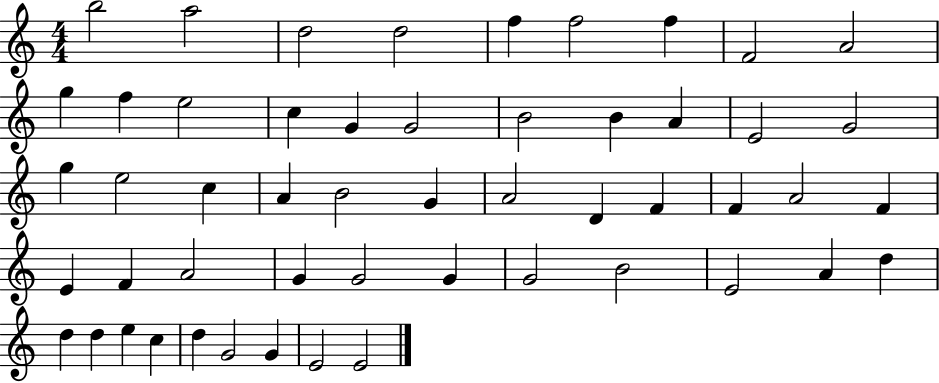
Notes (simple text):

B5/h A5/h D5/h D5/h F5/q F5/h F5/q F4/h A4/h G5/q F5/q E5/h C5/q G4/q G4/h B4/h B4/q A4/q E4/h G4/h G5/q E5/h C5/q A4/q B4/h G4/q A4/h D4/q F4/q F4/q A4/h F4/q E4/q F4/q A4/h G4/q G4/h G4/q G4/h B4/h E4/h A4/q D5/q D5/q D5/q E5/q C5/q D5/q G4/h G4/q E4/h E4/h